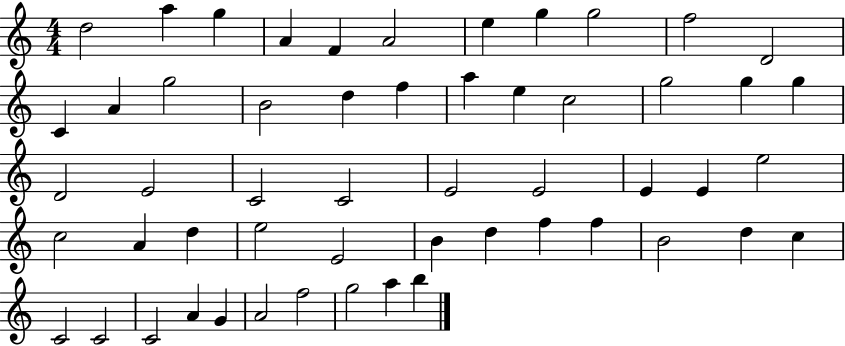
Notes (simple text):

D5/h A5/q G5/q A4/q F4/q A4/h E5/q G5/q G5/h F5/h D4/h C4/q A4/q G5/h B4/h D5/q F5/q A5/q E5/q C5/h G5/h G5/q G5/q D4/h E4/h C4/h C4/h E4/h E4/h E4/q E4/q E5/h C5/h A4/q D5/q E5/h E4/h B4/q D5/q F5/q F5/q B4/h D5/q C5/q C4/h C4/h C4/h A4/q G4/q A4/h F5/h G5/h A5/q B5/q